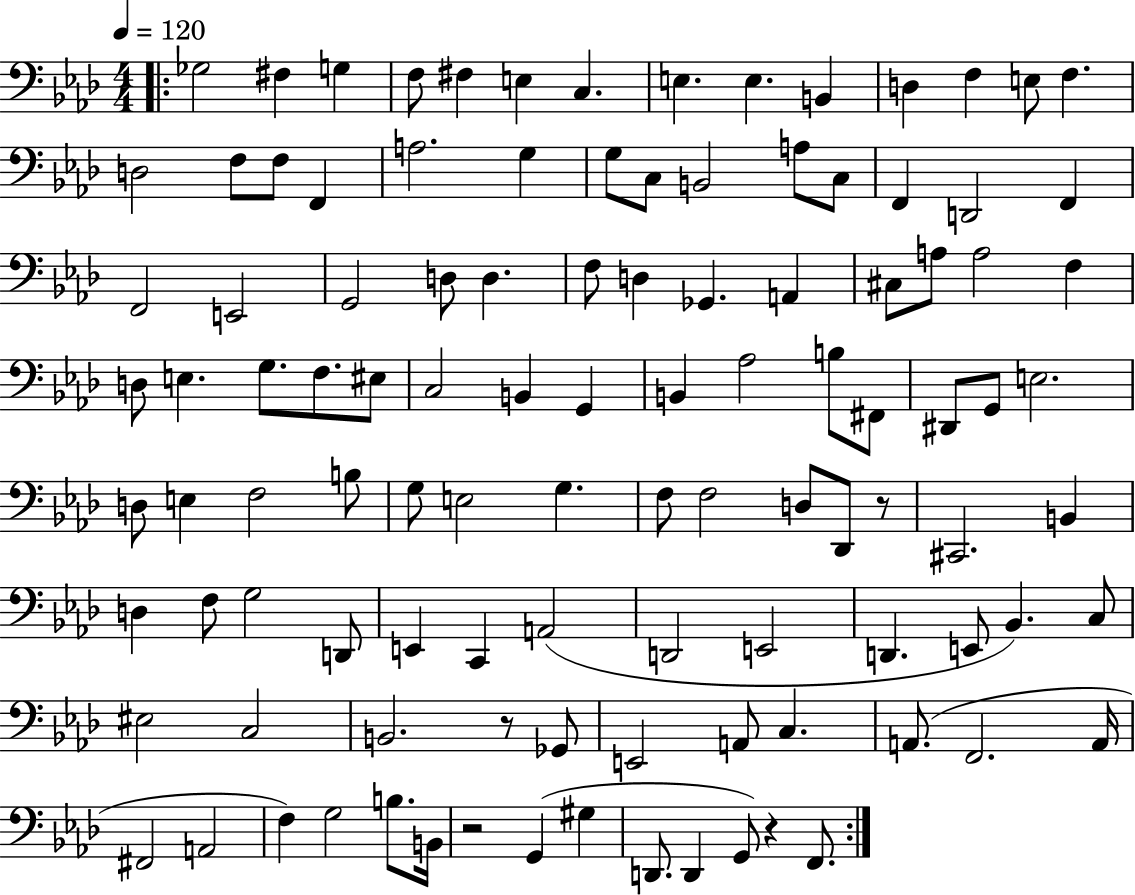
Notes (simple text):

Gb3/h F#3/q G3/q F3/e F#3/q E3/q C3/q. E3/q. E3/q. B2/q D3/q F3/q E3/e F3/q. D3/h F3/e F3/e F2/q A3/h. G3/q G3/e C3/e B2/h A3/e C3/e F2/q D2/h F2/q F2/h E2/h G2/h D3/e D3/q. F3/e D3/q Gb2/q. A2/q C#3/e A3/e A3/h F3/q D3/e E3/q. G3/e. F3/e. E#3/e C3/h B2/q G2/q B2/q Ab3/h B3/e F#2/e D#2/e G2/e E3/h. D3/e E3/q F3/h B3/e G3/e E3/h G3/q. F3/e F3/h D3/e Db2/e R/e C#2/h. B2/q D3/q F3/e G3/h D2/e E2/q C2/q A2/h D2/h E2/h D2/q. E2/e Bb2/q. C3/e E#3/h C3/h B2/h. R/e Gb2/e E2/h A2/e C3/q. A2/e. F2/h. A2/s F#2/h A2/h F3/q G3/h B3/e. B2/s R/h G2/q G#3/q D2/e. D2/q G2/e R/q F2/e.